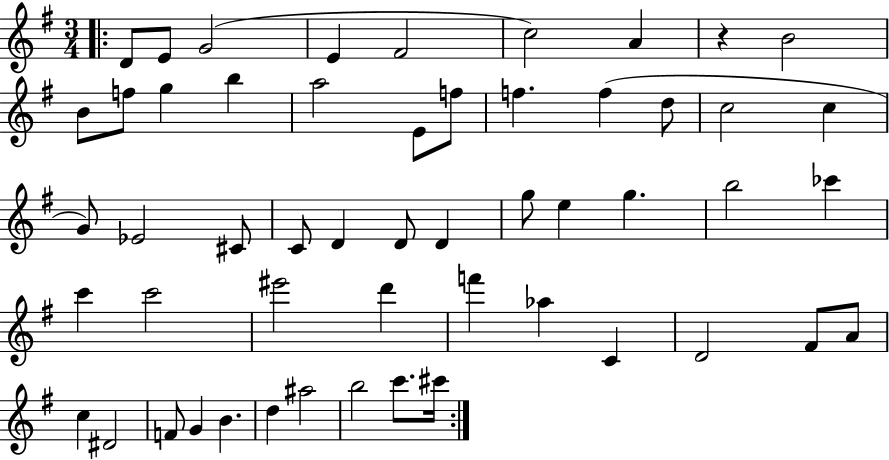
{
  \clef treble
  \numericTimeSignature
  \time 3/4
  \key g \major
  \repeat volta 2 { \bar ".|:" d'8 e'8 g'2( | e'4 fis'2 | c''2) a'4 | r4 b'2 | \break b'8 f''8 g''4 b''4 | a''2 e'8 f''8 | f''4. f''4( d''8 | c''2 c''4 | \break g'8) ees'2 cis'8 | c'8 d'4 d'8 d'4 | g''8 e''4 g''4. | b''2 ces'''4 | \break c'''4 c'''2 | eis'''2 d'''4 | f'''4 aes''4 c'4 | d'2 fis'8 a'8 | \break c''4 dis'2 | f'8 g'4 b'4. | d''4 ais''2 | b''2 c'''8. cis'''16 | \break }
}